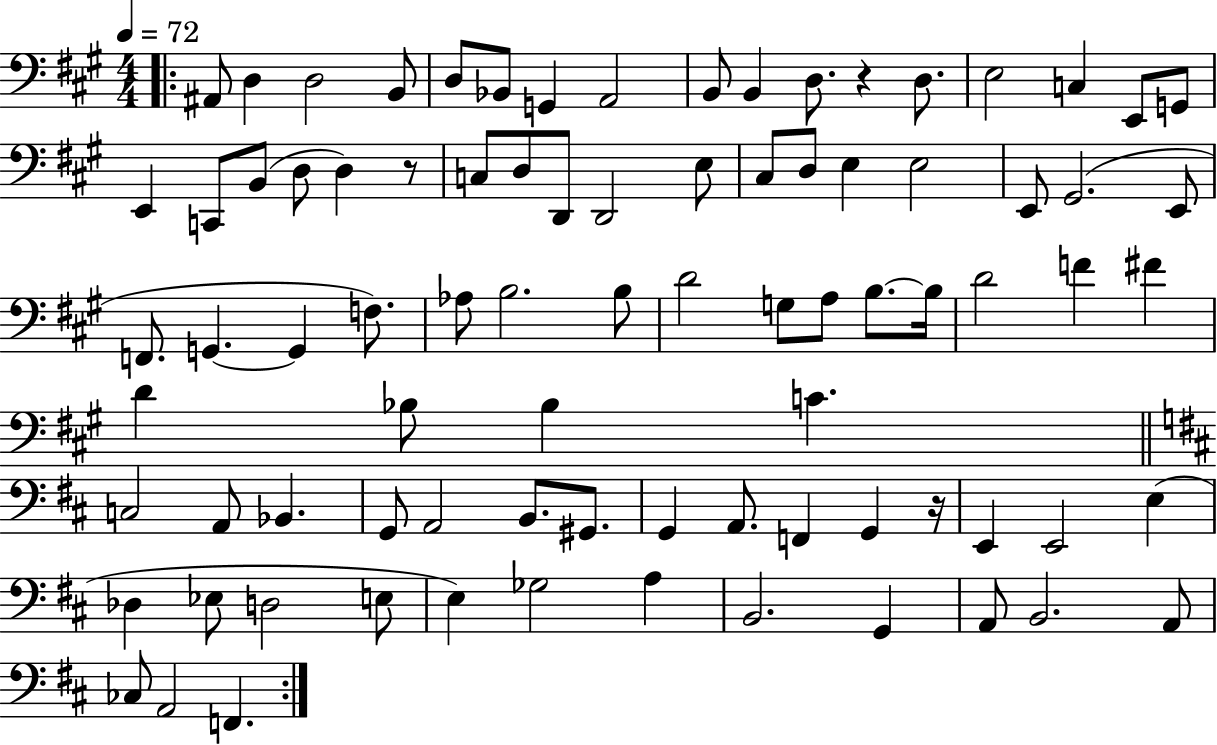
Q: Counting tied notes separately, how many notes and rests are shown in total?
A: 84